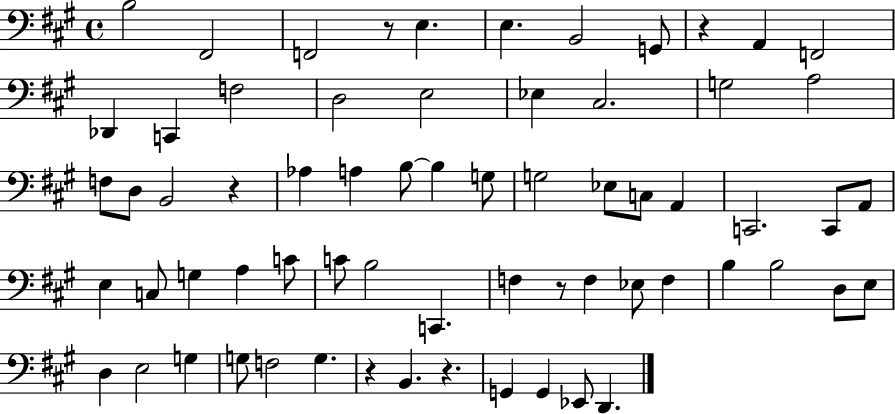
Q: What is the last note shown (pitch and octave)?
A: D2